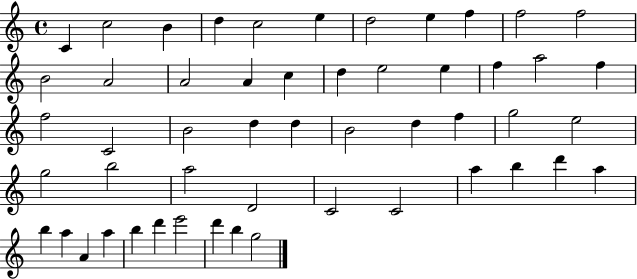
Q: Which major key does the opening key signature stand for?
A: C major